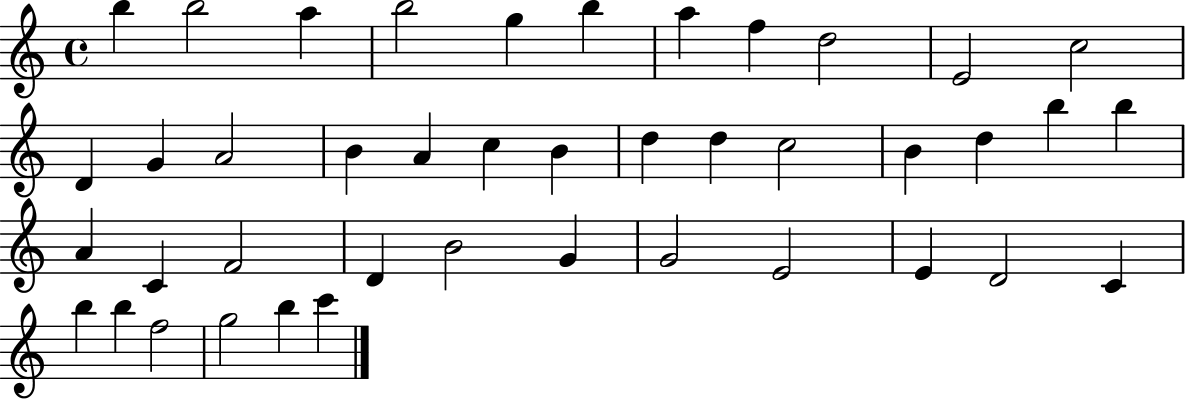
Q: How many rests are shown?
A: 0